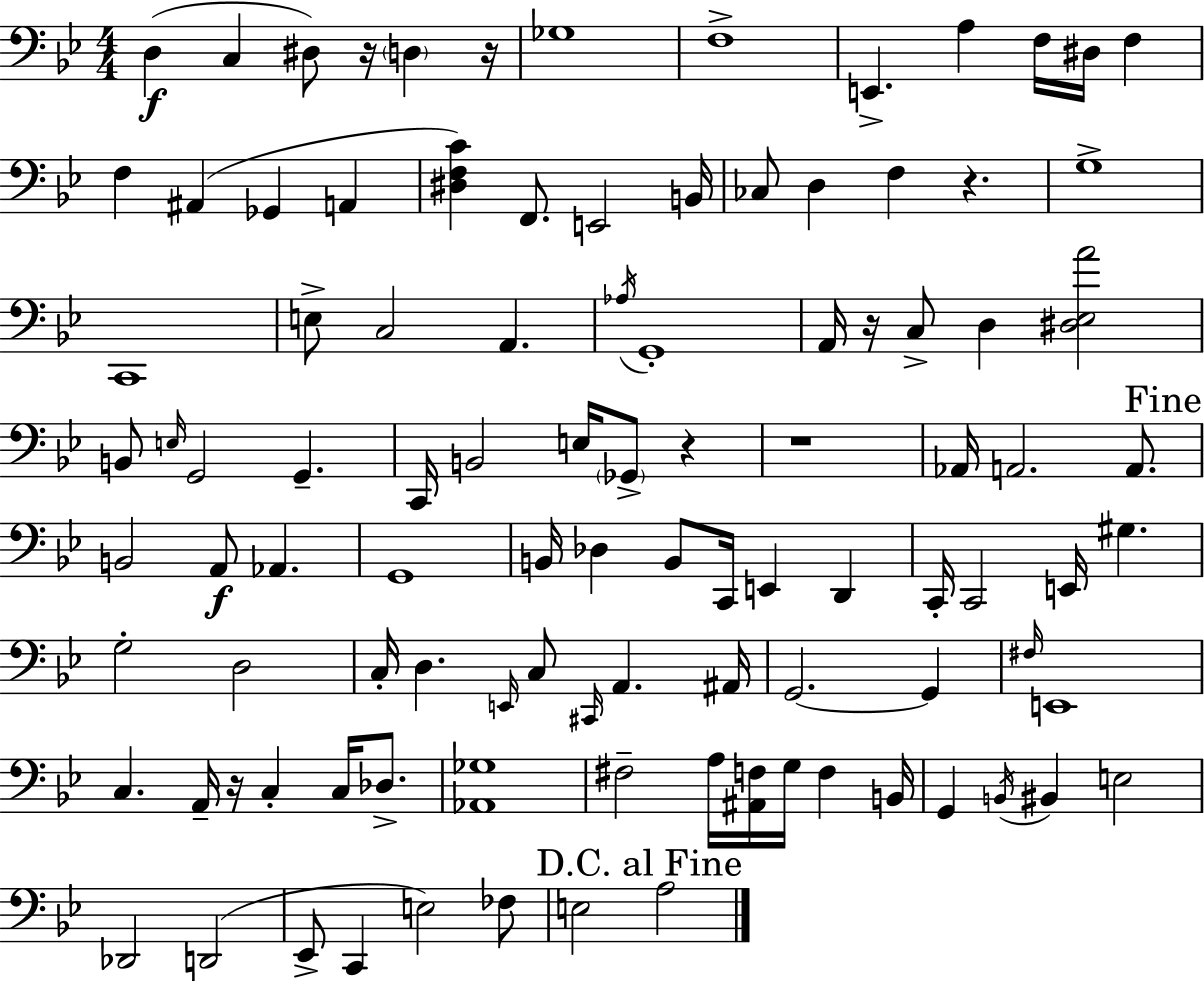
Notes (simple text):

D3/q C3/q D#3/e R/s D3/q R/s Gb3/w F3/w E2/q. A3/q F3/s D#3/s F3/q F3/q A#2/q Gb2/q A2/q [D#3,F3,C4]/q F2/e. E2/h B2/s Cb3/e D3/q F3/q R/q. G3/w C2/w E3/e C3/h A2/q. {Ab3/s} G2/w A2/s R/s C3/e D3/q [D#3,Eb3,A4]/h B2/e {E3/s} G2/h G2/q. C2/s B2/h E3/s Gb2/e R/q R/w Ab2/s A2/h. A2/e. B2/h A2/e Ab2/q. G2/w B2/s Db3/q B2/e C2/s E2/q D2/q C2/s C2/h E2/s G#3/q. G3/h D3/h C3/s D3/q. {E2/s} C3/e {C#2/s} A2/q. A#2/s G2/h. G2/q {F#3/s} E2/w C3/q. A2/s R/s C3/q C3/s Db3/e. [Ab2,Gb3]/w F#3/h A3/s [A#2,F3]/s G3/s F3/q B2/s G2/q {B2/s} B#2/q E3/h Db2/h D2/h Eb2/e C2/q E3/h Fb3/e E3/h A3/h